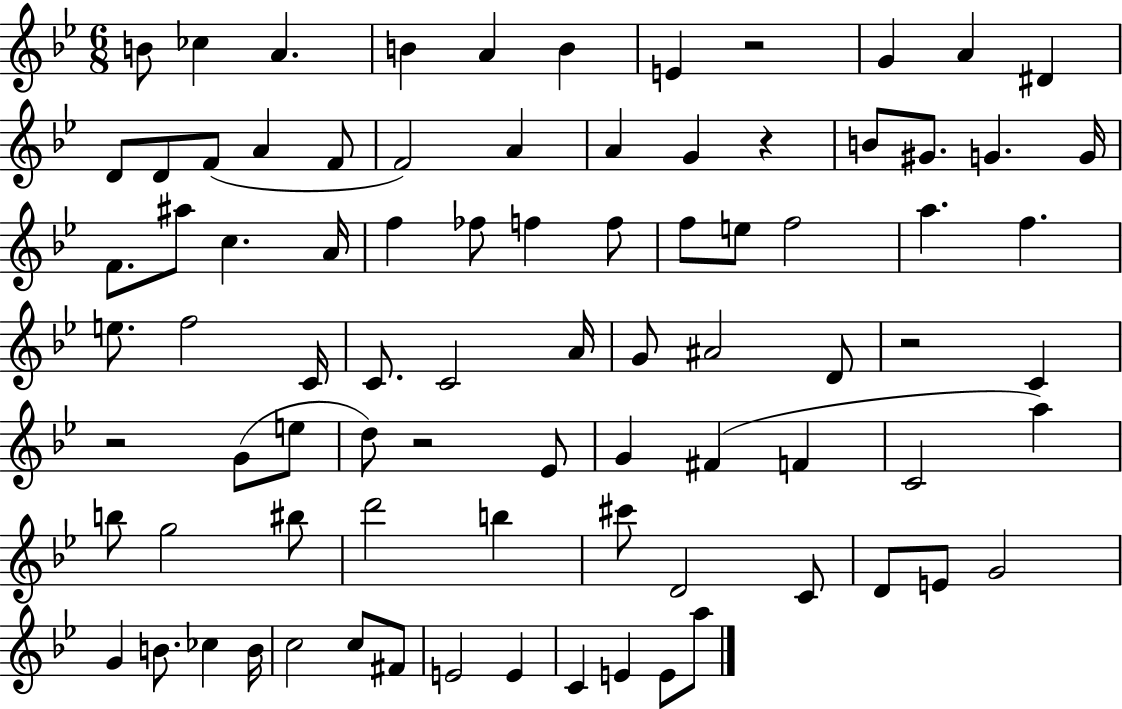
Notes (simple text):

B4/e Cb5/q A4/q. B4/q A4/q B4/q E4/q R/h G4/q A4/q D#4/q D4/e D4/e F4/e A4/q F4/e F4/h A4/q A4/q G4/q R/q B4/e G#4/e. G4/q. G4/s F4/e. A#5/e C5/q. A4/s F5/q Fb5/e F5/q F5/e F5/e E5/e F5/h A5/q. F5/q. E5/e. F5/h C4/s C4/e. C4/h A4/s G4/e A#4/h D4/e R/h C4/q R/h G4/e E5/e D5/e R/h Eb4/e G4/q F#4/q F4/q C4/h A5/q B5/e G5/h B#5/e D6/h B5/q C#6/e D4/h C4/e D4/e E4/e G4/h G4/q B4/e. Cb5/q B4/s C5/h C5/e F#4/e E4/h E4/q C4/q E4/q E4/e A5/e